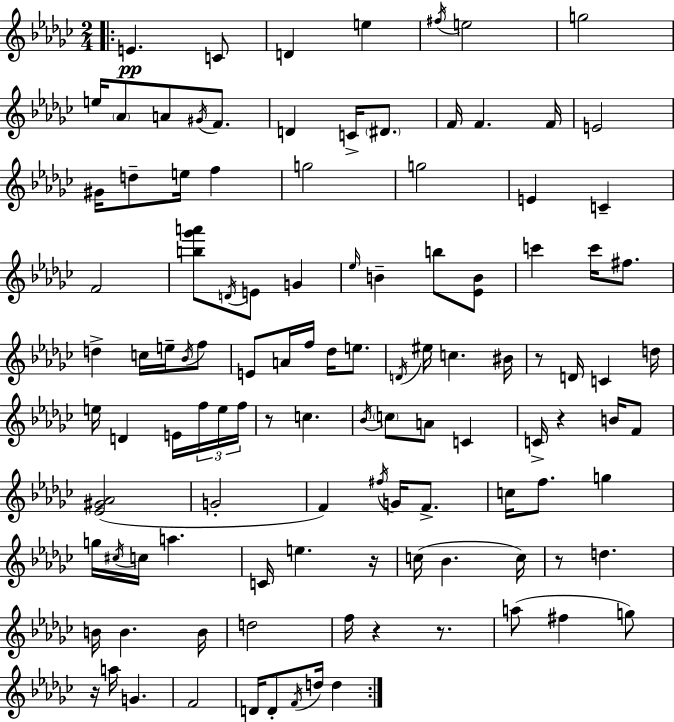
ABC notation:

X:1
T:
M:2/4
L:1/8
K:Ebm
|: !pp!=E3 =C | =D2 =e2 | {/^f/2} =e4 | =g4 |
=e/2 A =A {/^G/2} F3/2 | =D2 !accent!=C/2 ^D3/2 | F/2 F3 F/2 | =E4 |
^G/2 !tenuto!=d =e/2 f2 | =g4 | =g4 | =E2 !tenuto!=C2 |
F4 | [=bg'=a'] {/=D/2} =E =G2 | {e/2} !tenuto!=B2 =b [E=B] | =c'2 =c'/2 ^f3/2 |
!accent!=d2 =c/2 !tenuto!=e/2 {/B/2} f | =E =A/2 f/2 d/2 =e3/2 | {/=D/2} ^e/2 =c3 ^B/2 | z =D/2 =C2 =d/2 |
=e/2 =D2 =E/2 (3f/2 =e/2 f/2 | z =c3 | {/B/2} =c =A =C2 | !accent!=C/2 z2 =B/2 F |
([E^GA]4 | .=G4 | F2) {/^f/2} =G/2 !accent!=F3/2 | =c/2 f3/2 =g2 |
=g/2 {/^c/2} =c/2 =a3 | =C/2 =e3 z/2 | (=c/2 B3 =c/2) | z =d3 |
=B/2 =B3 =B/2 | =d4 | f/2 z2 z3/2 | (=a ^f2 =g) |
z/2 =a/2 =G3 | F4 | =D/2 .=D {/F/2} =d/2 =d2 :|